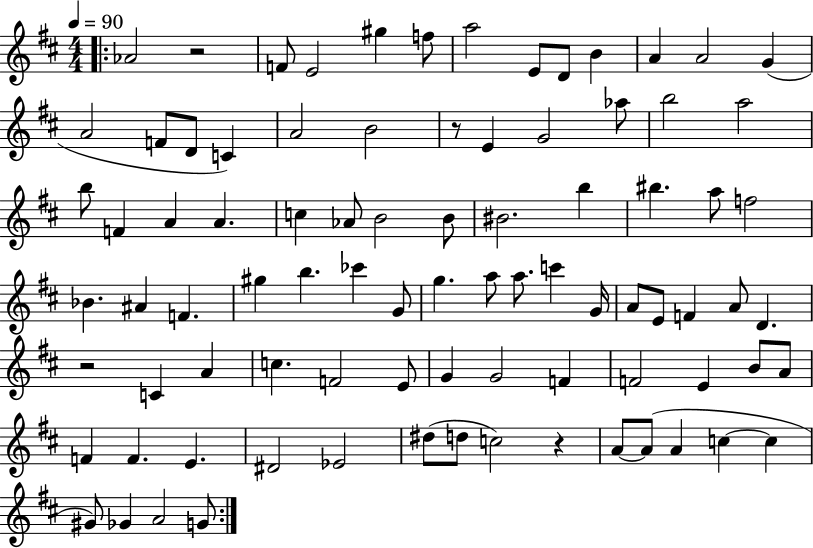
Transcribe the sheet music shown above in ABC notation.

X:1
T:
M:4/4
L:1/8
Q:1/4=90
K:D
|: _A4 z4 | =F E4 ^g2 =f | a4 E D B2 | A2 A4 (G2 |
A4 =F D =C2) | A4 B4 | z E2 G4 _a | b4 a4 |
b =F2 A2 A3 | =c2 _A B4 B | ^B6 =b2 | ^b3 a =f4 |
_B3 ^A2 =F3 | ^g2 b3 _c'2 =G | g3 a a3/2 =c'2 G/2 | A E =F2 A D3 |
z4 =C2 A2 | =c3 =F4 E | G2 G4 =F2 | =F4 E2 B A |
=F2 =F3 E3 | ^D4 _E4 | (^d =d =c4) z2 | A- (A A2 =c2- =c2 |
^G) _G2 A4 =G :|